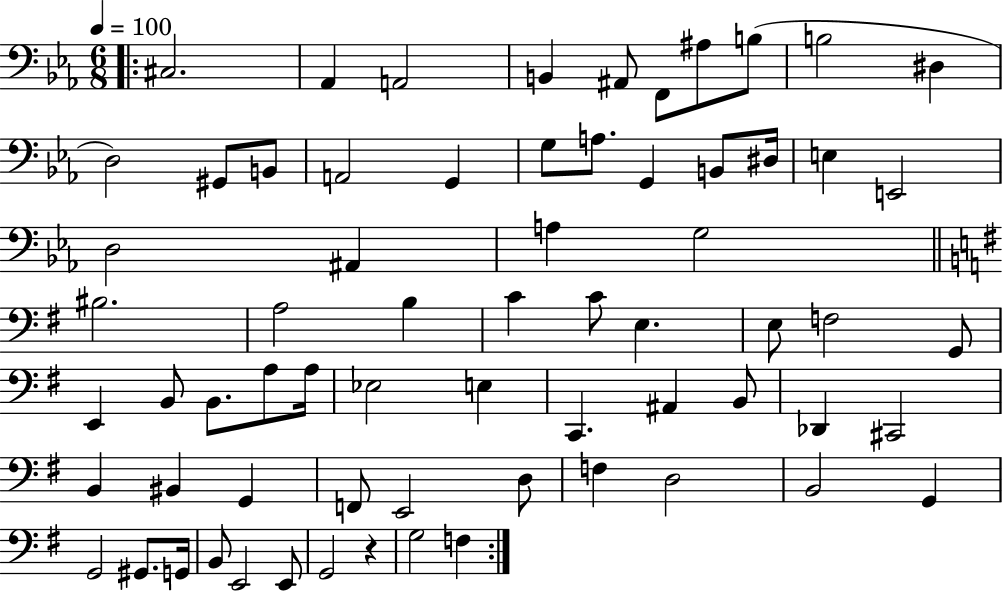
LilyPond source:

{
  \clef bass
  \numericTimeSignature
  \time 6/8
  \key ees \major
  \tempo 4 = 100
  \repeat volta 2 { \bar ".|:" cis2. | aes,4 a,2 | b,4 ais,8 f,8 ais8 b8( | b2 dis4 | \break d2) gis,8 b,8 | a,2 g,4 | g8 a8. g,4 b,8 dis16 | e4 e,2 | \break d2 ais,4 | a4 g2 | \bar "||" \break \key g \major bis2. | a2 b4 | c'4 c'8 e4. | e8 f2 g,8 | \break e,4 b,8 b,8. a8 a16 | ees2 e4 | c,4. ais,4 b,8 | des,4 cis,2 | \break b,4 bis,4 g,4 | f,8 e,2 d8 | f4 d2 | b,2 g,4 | \break g,2 gis,8. g,16 | b,8 e,2 e,8 | g,2 r4 | g2 f4 | \break }
}